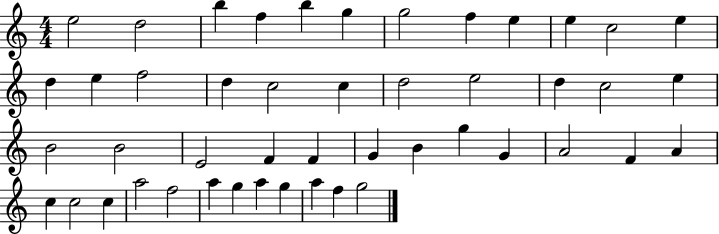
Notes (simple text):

E5/h D5/h B5/q F5/q B5/q G5/q G5/h F5/q E5/q E5/q C5/h E5/q D5/q E5/q F5/h D5/q C5/h C5/q D5/h E5/h D5/q C5/h E5/q B4/h B4/h E4/h F4/q F4/q G4/q B4/q G5/q G4/q A4/h F4/q A4/q C5/q C5/h C5/q A5/h F5/h A5/q G5/q A5/q G5/q A5/q F5/q G5/h